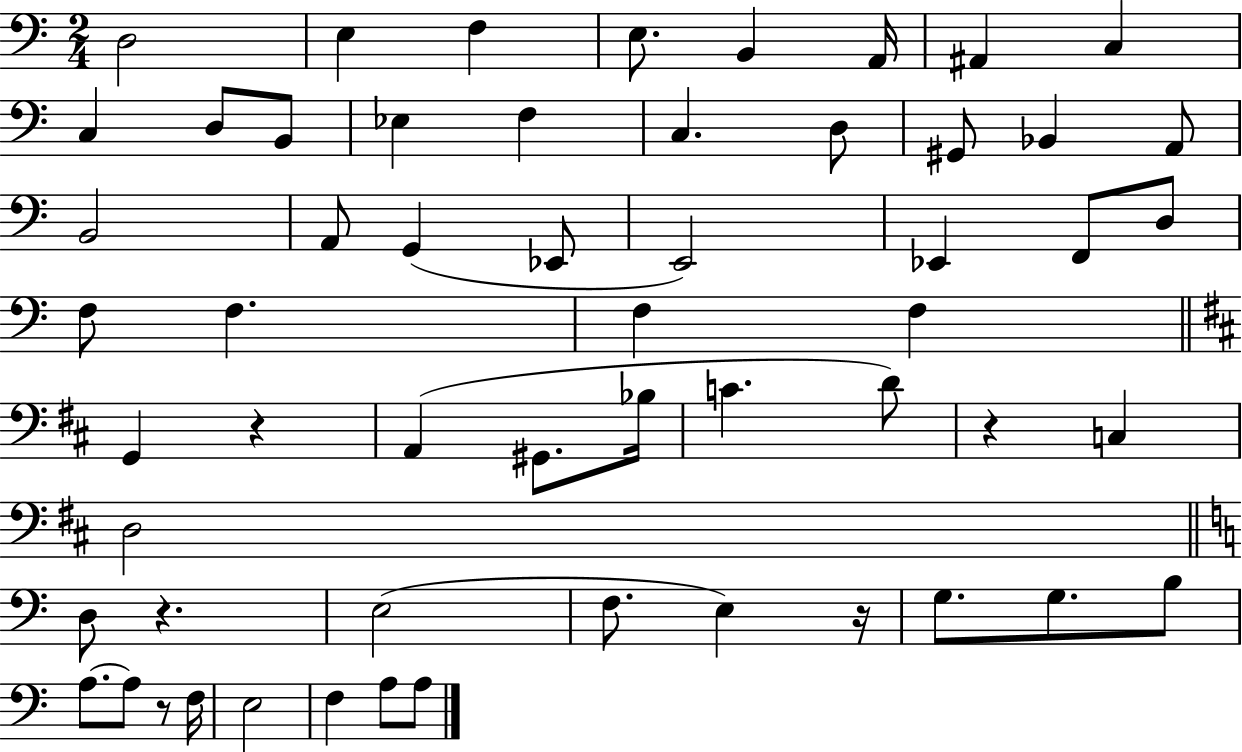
D3/h E3/q F3/q E3/e. B2/q A2/s A#2/q C3/q C3/q D3/e B2/e Eb3/q F3/q C3/q. D3/e G#2/e Bb2/q A2/e B2/h A2/e G2/q Eb2/e E2/h Eb2/q F2/e D3/e F3/e F3/q. F3/q F3/q G2/q R/q A2/q G#2/e. Bb3/s C4/q. D4/e R/q C3/q D3/h D3/e R/q. E3/h F3/e. E3/q R/s G3/e. G3/e. B3/e A3/e. A3/e R/e F3/s E3/h F3/q A3/e A3/e